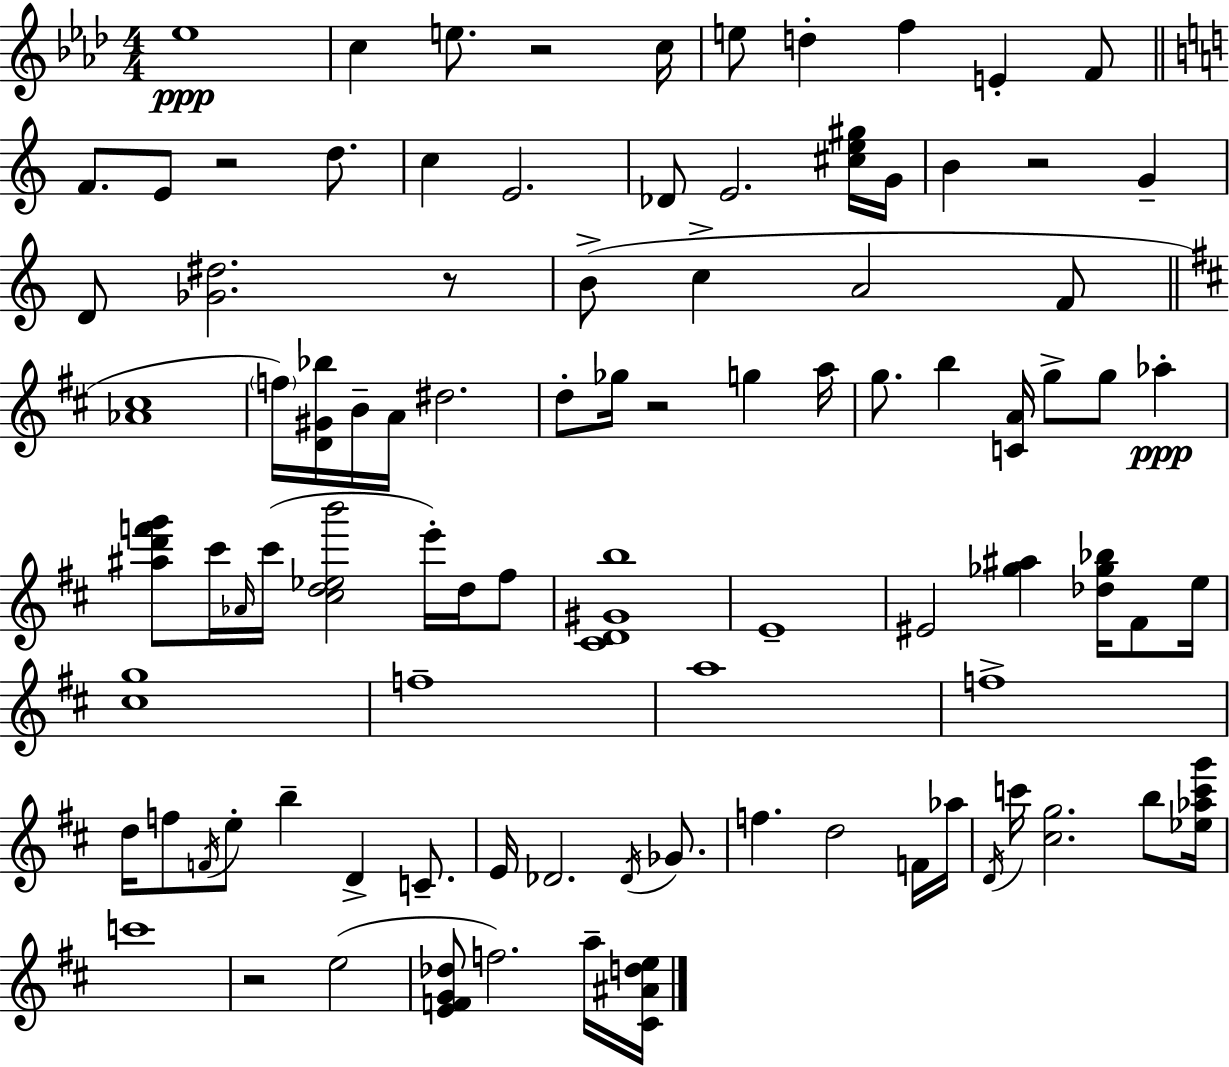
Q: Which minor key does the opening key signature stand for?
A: F minor